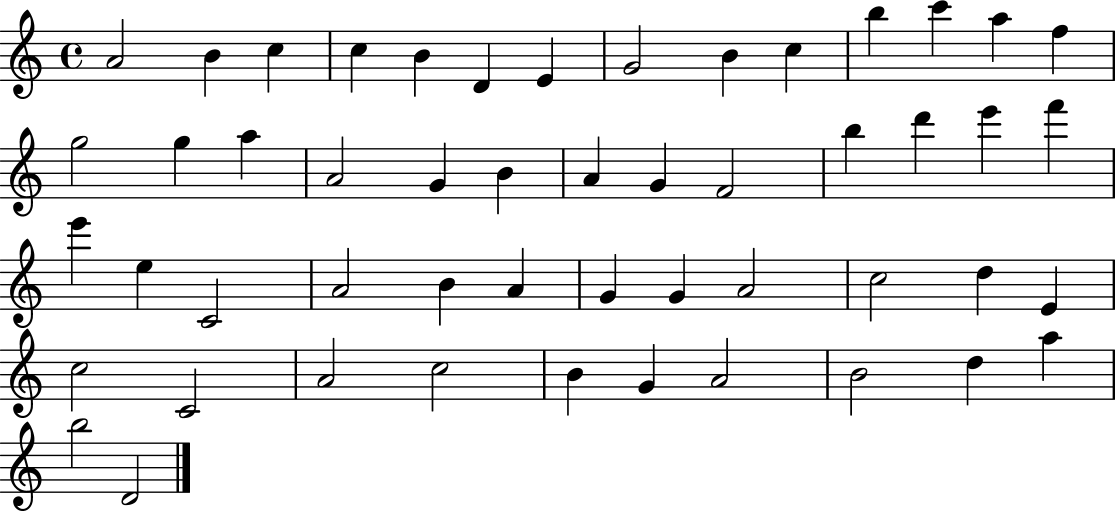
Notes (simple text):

A4/h B4/q C5/q C5/q B4/q D4/q E4/q G4/h B4/q C5/q B5/q C6/q A5/q F5/q G5/h G5/q A5/q A4/h G4/q B4/q A4/q G4/q F4/h B5/q D6/q E6/q F6/q E6/q E5/q C4/h A4/h B4/q A4/q G4/q G4/q A4/h C5/h D5/q E4/q C5/h C4/h A4/h C5/h B4/q G4/q A4/h B4/h D5/q A5/q B5/h D4/h